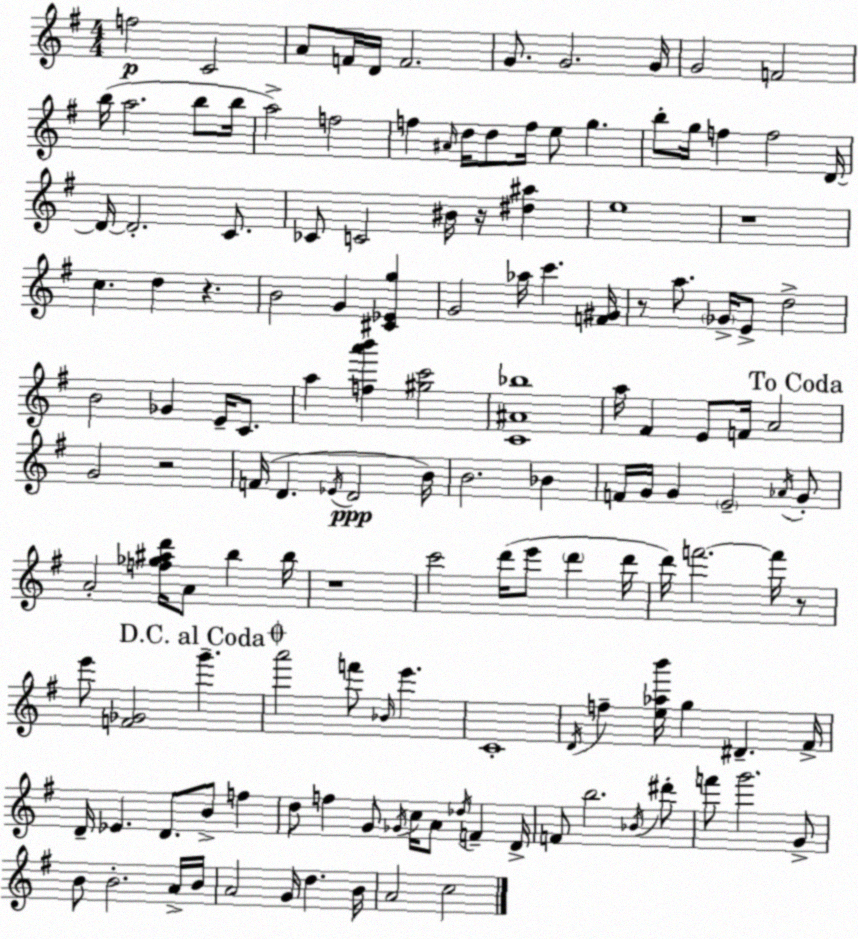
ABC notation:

X:1
T:
M:4/4
L:1/8
K:Em
!p!=f4 C4 | A =F/2 D/2 =F6 | G3/2 G6 G/2 | G4 =F4 |
(b/2 a6 b b/2 | !accent!a4) =f4 | =f2 {^A/2} d/2 d =f/2 e g3 | .b g/2 =f2 =f4 D/2- |
D/2- .D6 C3/2 | _C =C4 ^B/2 z/2 [^d^a]2 | e8 | z8 |
c3 d2 z3 | B4 G2 [^C_Eg]2 | G4 _a/2 c'3 [=F^G]/2 | z a3/2 !accent!_G/2 !accent!E !accent!d4 |
B4 _G2 !tenuto!E/2 C3/2 | a2 [=fa'b']2 [^gc']4 | [C^A_b]8 | a/2 F2 E =F/2 A4 "^To Coda"|
G4 z4 | (=F/2 D3 {/_E/2} !ppp!D4 B/2) | B6 _B2 | =F/2 G/2 G2 !tenuto!E4 {/_A/2} .G |
.A4 [=f_g^ad']/2 =A b2 b/2 | z8 | c'4 (d'/2 e' d'2 d'/2 | d'/2) =f'6- =f'/2 z |
e' [=F_G]4 !tenuto!=g'3 "^D.C. al Coda"| !coda!a'4 =f' {_B/2} e'3 | .C8 | {/D/2} !tenuto!=f2 [e_ab']/2 g2 !tenuto!^D3 !accent!^F/2 |
!tenuto!D/2 _E3 D3/2 !accent!B =f2 | d =f2 G {/_G/2} c/2 A {/_d/2} !tenuto!=F2 !accent!=D/2 | =F b6 {/_B/2} .^d' | =f' g'6 !accent!G |
B .B6 !accent!A/2 B/2 | A4 G/2 d3 B/2 | A4 c4 |]